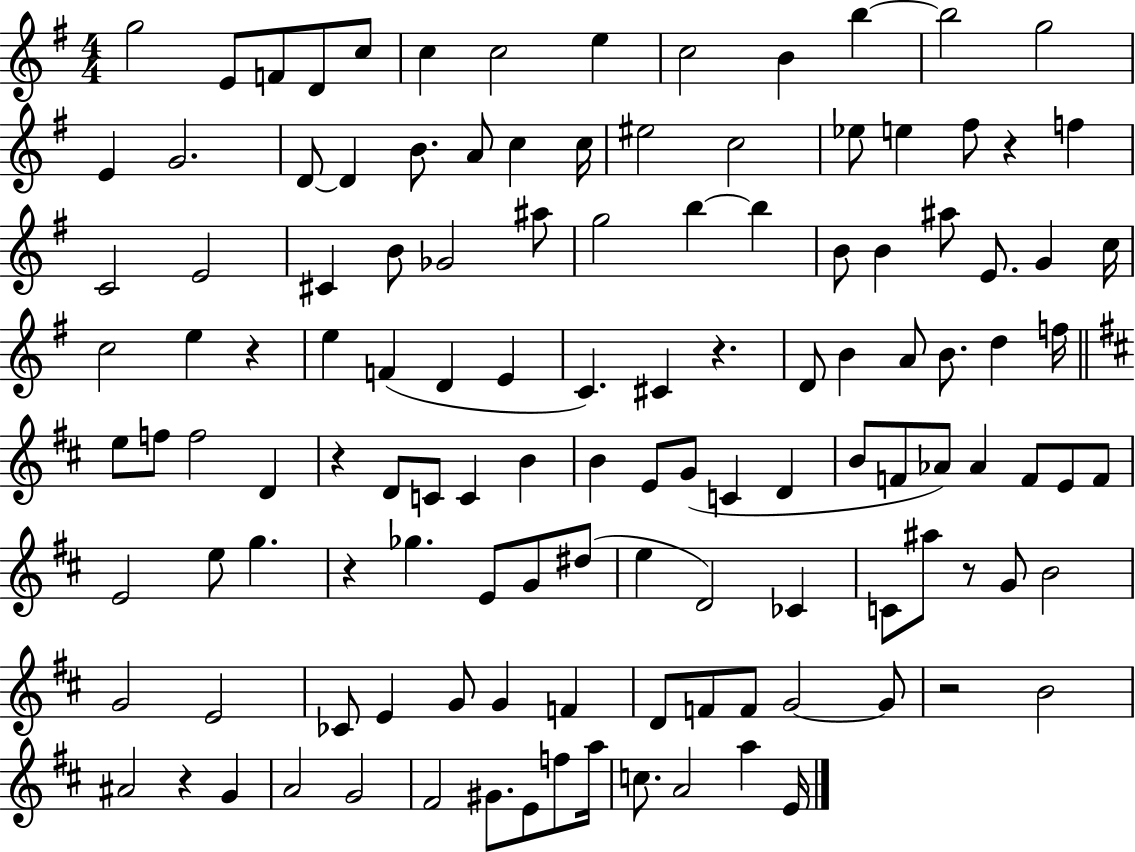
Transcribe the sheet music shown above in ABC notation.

X:1
T:
M:4/4
L:1/8
K:G
g4 E =F D c | c2 c4 e2 | c4 B2 b2- | b4 g4 |
E2 G6 | D- D2 B3/2 A c2 c/2 | ^e4 c4 | _e =e2 f z2 =f2 |
C4 E4 | ^C2 B _G4 ^a | g4 b2- b2 | B B2 ^a E3/2 G2 c/2 |
c4 e2 z2 | e2 (=F2 D2 E2 | C3) ^C2 z3 | D B2 A B3/2 d2 =f/2 ||
K:Bm
e =f =f4 D2 | z2 D =C =C2 B2 | B2 E (G =C2 D2 | B =F _A) _A2 =F E =F |
E4 e g3 | z2 _g3 E =G (^d | e2 D4) _C2 | =C ^a z G B4 |
G4 E4 | _C E2 G G2 =F2 | D =F =F G4- G | z4 B4 |
^A4 z2 G2 | A4 G4 | F4 ^G3/2 E =f a/2 | =c3/2 A4 a2 E/2 |]